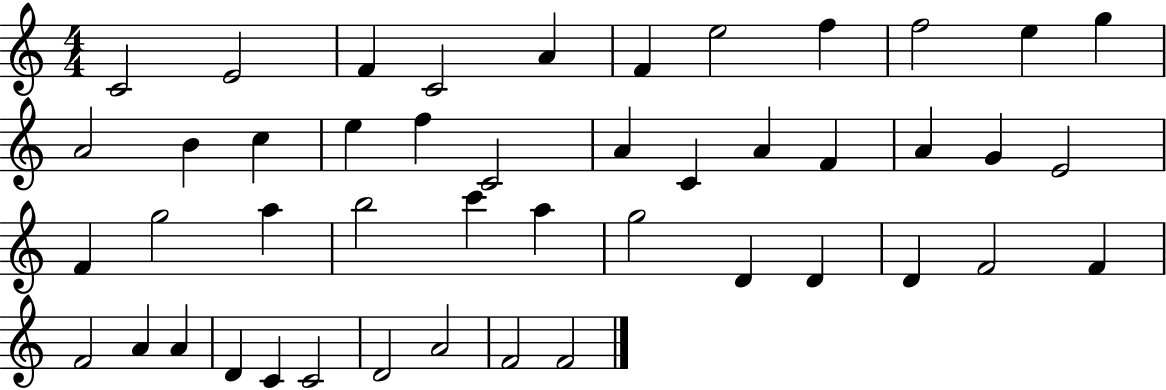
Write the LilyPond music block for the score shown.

{
  \clef treble
  \numericTimeSignature
  \time 4/4
  \key c \major
  c'2 e'2 | f'4 c'2 a'4 | f'4 e''2 f''4 | f''2 e''4 g''4 | \break a'2 b'4 c''4 | e''4 f''4 c'2 | a'4 c'4 a'4 f'4 | a'4 g'4 e'2 | \break f'4 g''2 a''4 | b''2 c'''4 a''4 | g''2 d'4 d'4 | d'4 f'2 f'4 | \break f'2 a'4 a'4 | d'4 c'4 c'2 | d'2 a'2 | f'2 f'2 | \break \bar "|."
}